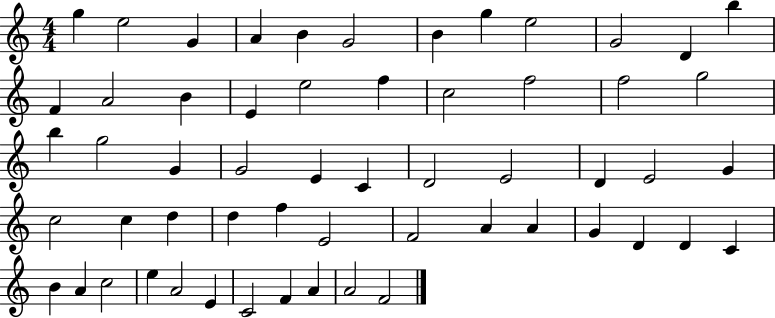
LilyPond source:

{
  \clef treble
  \numericTimeSignature
  \time 4/4
  \key c \major
  g''4 e''2 g'4 | a'4 b'4 g'2 | b'4 g''4 e''2 | g'2 d'4 b''4 | \break f'4 a'2 b'4 | e'4 e''2 f''4 | c''2 f''2 | f''2 g''2 | \break b''4 g''2 g'4 | g'2 e'4 c'4 | d'2 e'2 | d'4 e'2 g'4 | \break c''2 c''4 d''4 | d''4 f''4 e'2 | f'2 a'4 a'4 | g'4 d'4 d'4 c'4 | \break b'4 a'4 c''2 | e''4 a'2 e'4 | c'2 f'4 a'4 | a'2 f'2 | \break \bar "|."
}